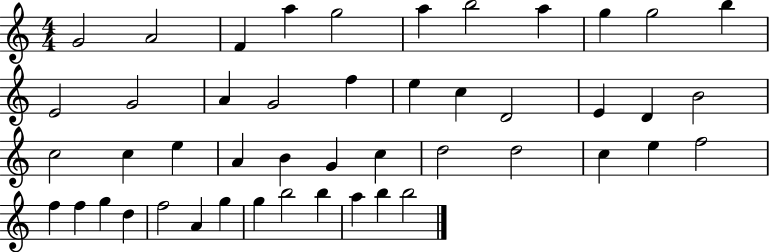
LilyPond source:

{
  \clef treble
  \numericTimeSignature
  \time 4/4
  \key c \major
  g'2 a'2 | f'4 a''4 g''2 | a''4 b''2 a''4 | g''4 g''2 b''4 | \break e'2 g'2 | a'4 g'2 f''4 | e''4 c''4 d'2 | e'4 d'4 b'2 | \break c''2 c''4 e''4 | a'4 b'4 g'4 c''4 | d''2 d''2 | c''4 e''4 f''2 | \break f''4 f''4 g''4 d''4 | f''2 a'4 g''4 | g''4 b''2 b''4 | a''4 b''4 b''2 | \break \bar "|."
}